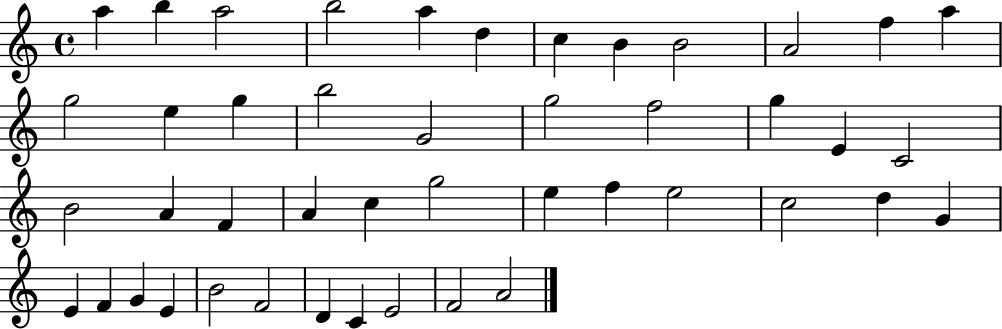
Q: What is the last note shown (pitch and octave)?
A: A4